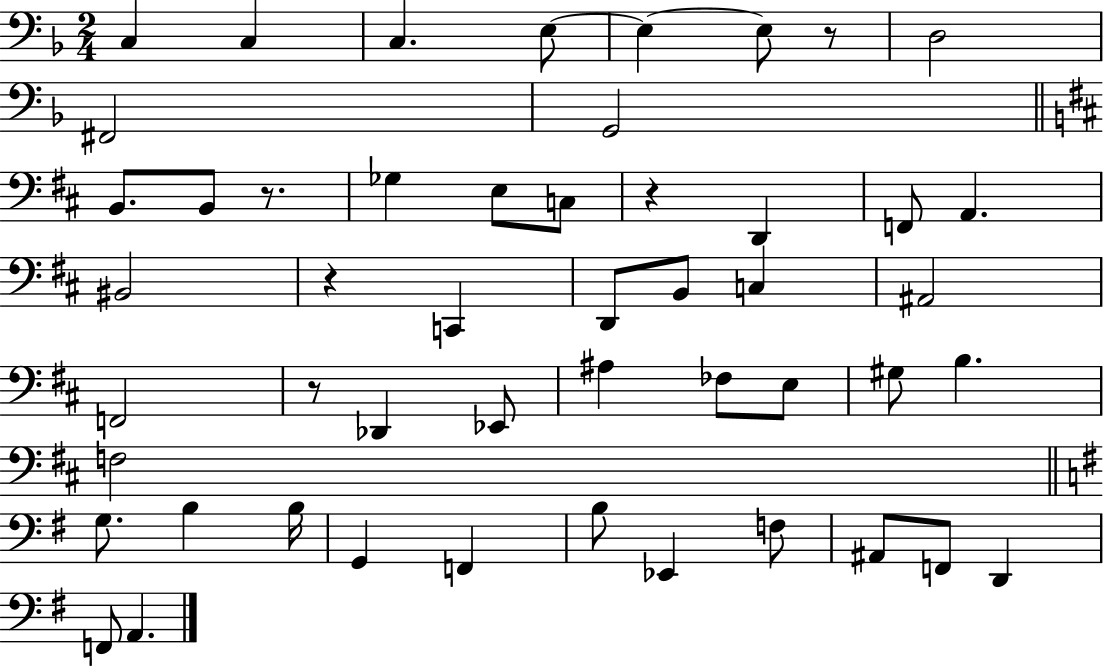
X:1
T:
M:2/4
L:1/8
K:F clef=bass
C,2 C,2 | C,3 E,- | E,2- E, z | D,4 |
^F,,4 | G,,4 ||
K:D clef=bass
B,,3/2 B,, z3/2 | _G,2 E, =C, | z2 D,,2 | =F,, A,,3 |
^B,,4 | z2 =C,,2 | D,, B,, =C,2 | ^A,,4 |
=F,,4 | z _D,,2 _E,, | ^A,2 _F, E, | ^G, B,3 |
=F,4 ||
K:Em clef=bass
G,3/2 B,2 B,/2 | G,,2 =F,,2 | B, _E,,2 =F, | ^A,, =F,, D,,2 |
=F,, A,,3 |]